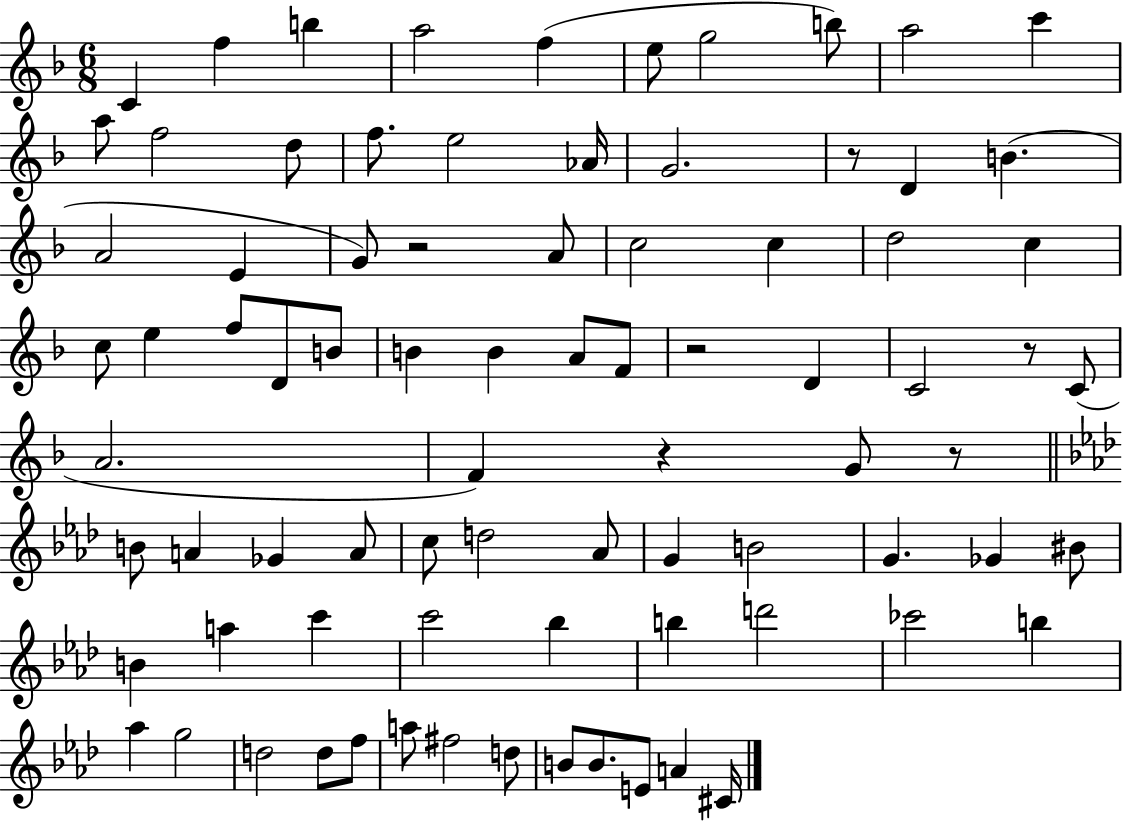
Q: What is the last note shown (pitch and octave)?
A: C#4